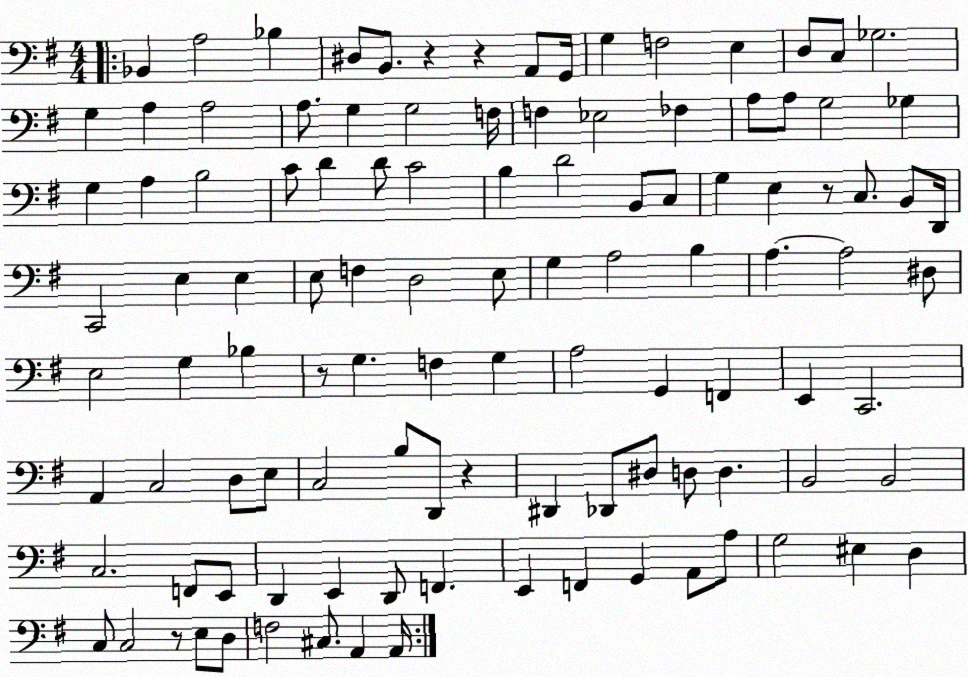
X:1
T:
M:4/4
L:1/8
K:G clef=bass
|: _B,,2 A,4 _B,2 | ^D, B,,3/2 z2 z2 A,, G,,/2 | G,2 =F,4 E,2 | D, C, _G,6 |
G,2 A,2 A,4 | A,3/2 G,2 G,4 =F,/2 | =F,2 _E,4 _F,2 | A, A, G,4 _G,2 |
G,2 A,2 B,4 | C D2 D C4 | B,2 D4 B,, C, | G,2 E,2 z C,3/2 B,, D,,/2 |
C,,4 E,2 E,2 | E, =F,2 D,4 E, | G,2 A,4 B,2 | A,3- A,4 ^D, |
E,4 G,2 _B,2 | z G,3 =F,2 G,2 | A,4 G,,2 =F,,2 | E,,2 C,,6 |
A,,2 C,4 D, E, | C,4 B, D,, z2 | ^D,,2 _D,, ^D, =D, =D,3 | B,,4 B,,4 |
C,6 =F,, E,, | D,,2 E,,2 D,, =F,,3 | E,,2 =F,,2 G,,2 A,, A, | G,4 ^E,2 D,2 |
C, C,4 z E, D, | =F,4 ^C,3/2 A,,2 A,,/2 :|